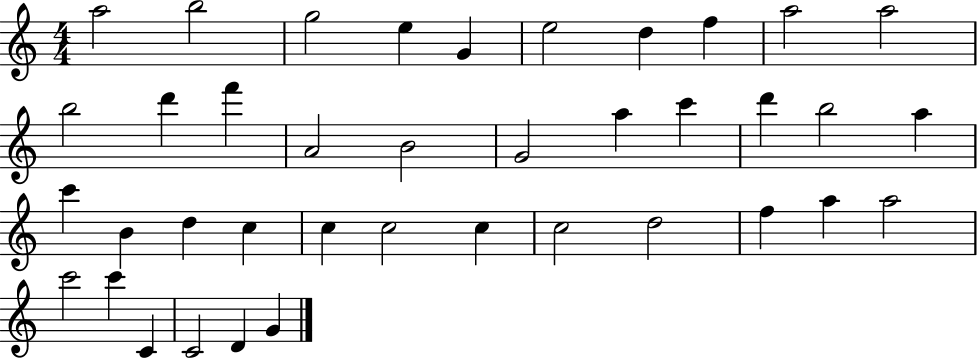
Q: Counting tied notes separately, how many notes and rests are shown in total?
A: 39